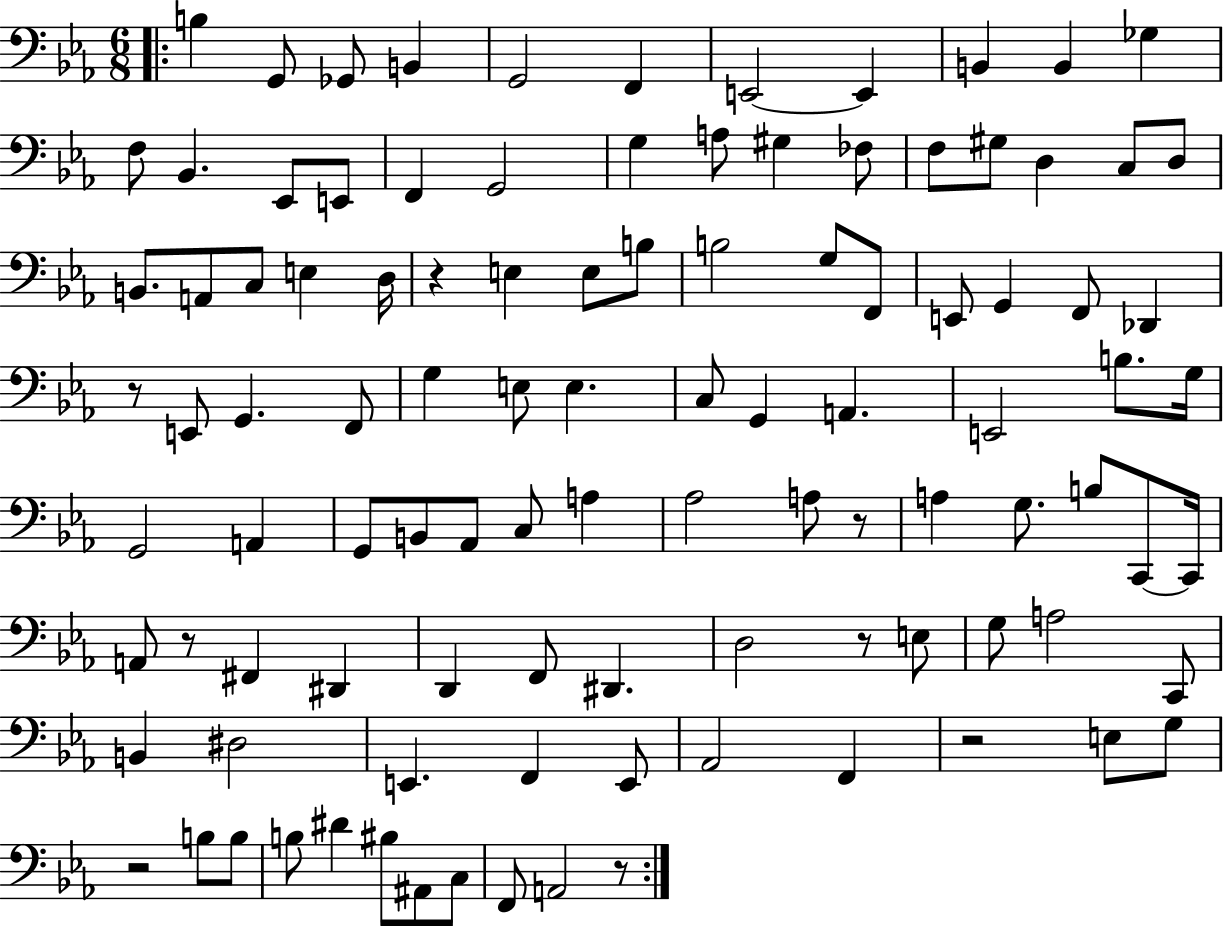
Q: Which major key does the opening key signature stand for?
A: Eb major